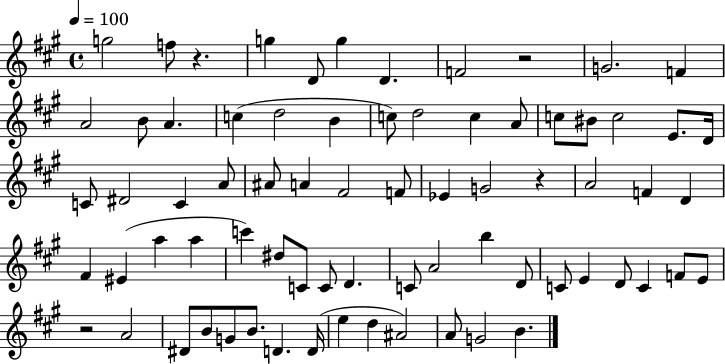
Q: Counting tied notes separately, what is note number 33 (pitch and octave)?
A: Eb4